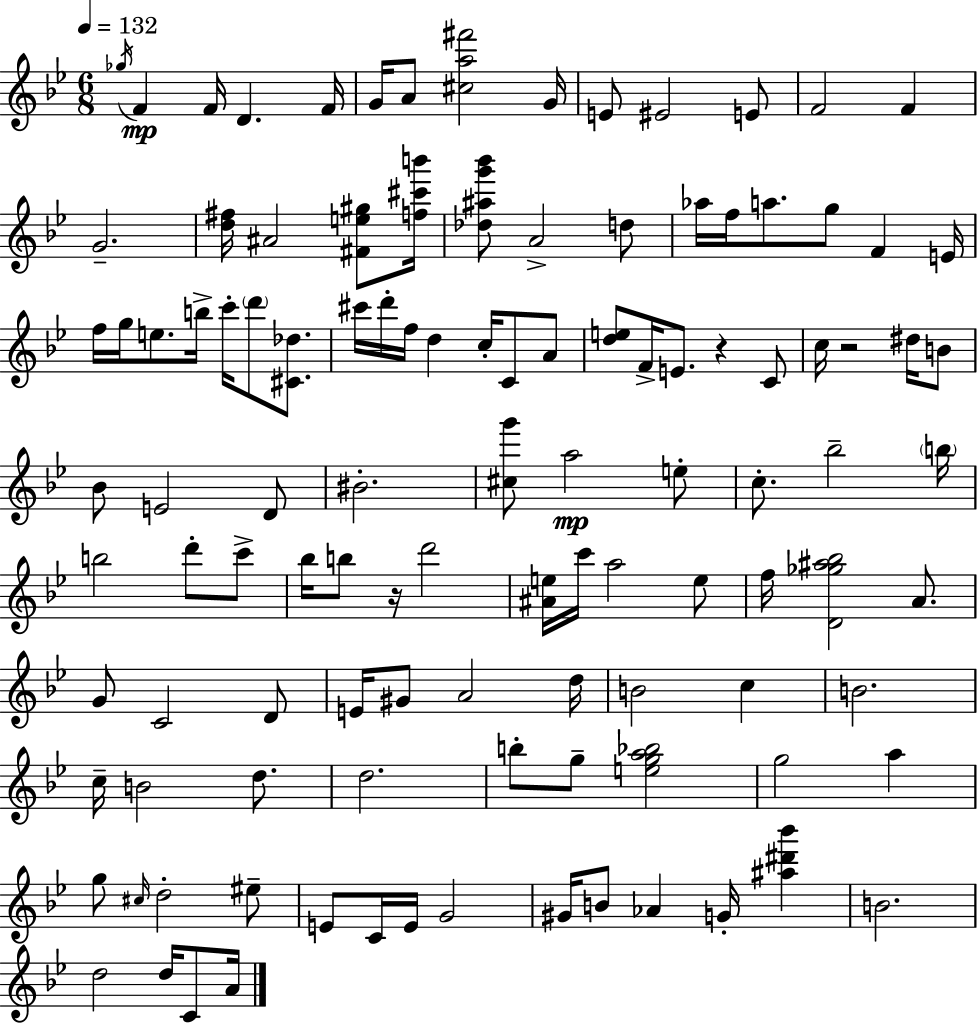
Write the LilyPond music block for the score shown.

{
  \clef treble
  \numericTimeSignature
  \time 6/8
  \key g \minor
  \tempo 4 = 132
  \acciaccatura { ges''16 }\mp f'4 f'16 d'4. f'16 | g'16 a'8 <cis'' a'' fis'''>2 g'16 | e'8 eis'2 e'8 | f'2 f'4 | \break g'2.-- | <d'' fis''>16 ais'2 <fis' e'' gis''>8 <f'' cis''' b'''>16 | <des'' ais'' g''' bes'''>8 a'2-> d''8 | aes''16 f''16 a''8. g''8 f'4 e'16 | \break f''16 g''16 e''8. b''16-> c'''16-. \parenthesize d'''8 <cis' des''>8. | cis'''16 d'''16-. f''16 d''4 c''16-. c'8 a'8 | <d'' e''>8 f'16-> e'8. r4 c'8 | c''16 r2 dis''16 b'8 | \break bes'8 e'2 d'8 | bis'2.-. | <cis'' g'''>8 a''2\mp e''8-. | c''8.-. bes''2-- \parenthesize b''16 | \break b''2 d'''8-. c'''8-> | bes''16 b''8 r16 d'''2 | <ais' e''>16 c'''16 a''2 e''8 | f''16 <d' ges'' ais'' bes''>2 a'8. | \break g'8 c'2 d'8 | e'16 gis'8 a'2 d''16 | b'2 c''4 | b'2. | \break c''16-- b'2 d''8. | d''2. | b''8-. g''8-- <e'' g'' a'' bes''>2 | g''2 a''4 | \break g''8 \grace { cis''16 } d''2-. eis''8-- | e'8 c'16 e'16 g'2 | gis'16 b'8 aes'4 g'16-. <ais'' dis''' bes'''>4 | b'2. | \break d''2 d''16 c'8 a'16 | \bar "|."
}